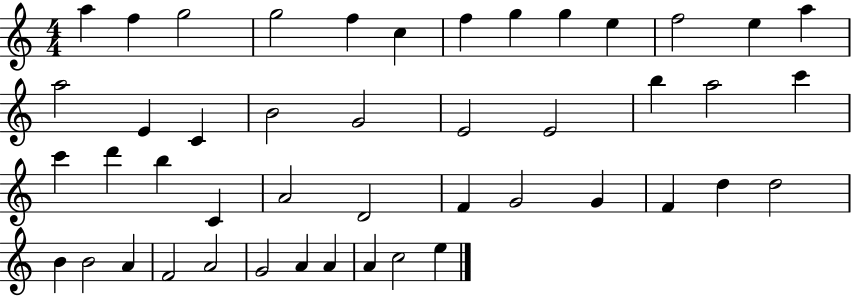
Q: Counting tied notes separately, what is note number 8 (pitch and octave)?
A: G5